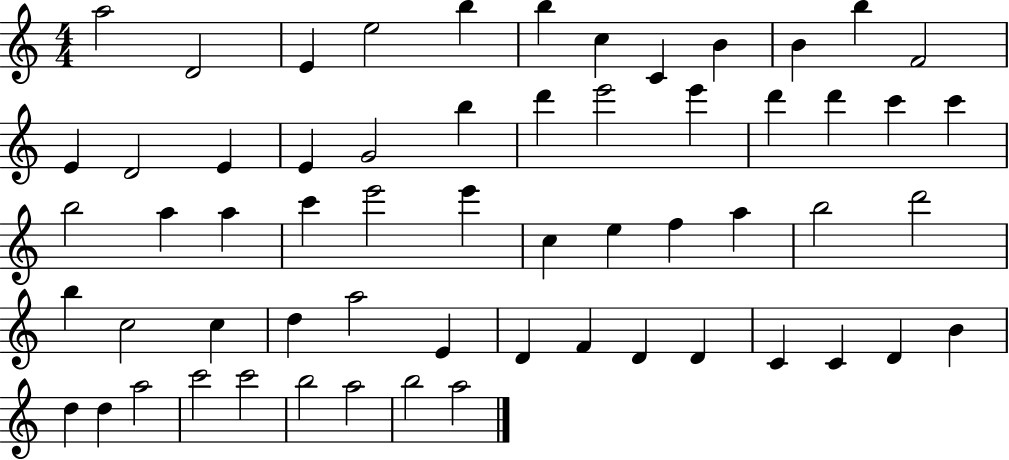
{
  \clef treble
  \numericTimeSignature
  \time 4/4
  \key c \major
  a''2 d'2 | e'4 e''2 b''4 | b''4 c''4 c'4 b'4 | b'4 b''4 f'2 | \break e'4 d'2 e'4 | e'4 g'2 b''4 | d'''4 e'''2 e'''4 | d'''4 d'''4 c'''4 c'''4 | \break b''2 a''4 a''4 | c'''4 e'''2 e'''4 | c''4 e''4 f''4 a''4 | b''2 d'''2 | \break b''4 c''2 c''4 | d''4 a''2 e'4 | d'4 f'4 d'4 d'4 | c'4 c'4 d'4 b'4 | \break d''4 d''4 a''2 | c'''2 c'''2 | b''2 a''2 | b''2 a''2 | \break \bar "|."
}